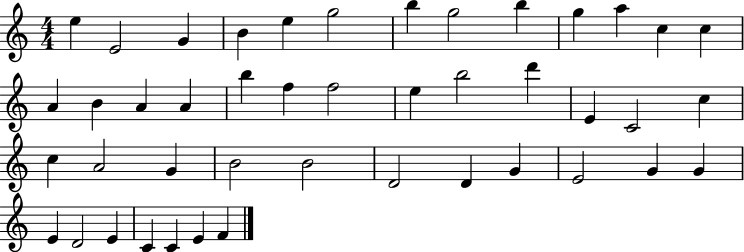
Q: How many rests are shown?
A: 0